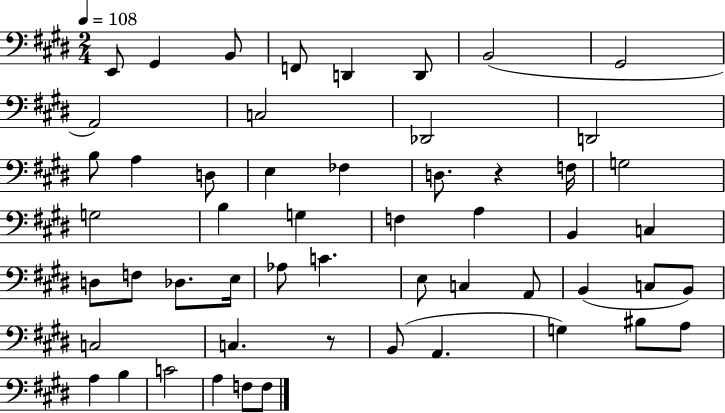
E2/e G#2/q B2/e F2/e D2/q D2/e B2/h G#2/h A2/h C3/h Db2/h D2/h B3/e A3/q D3/e E3/q Fb3/q D3/e. R/q F3/s G3/h G3/h B3/q G3/q F3/q A3/q B2/q C3/q D3/e F3/e Db3/e. E3/s Ab3/e C4/q. E3/e C3/q A2/e B2/q C3/e B2/e C3/h C3/q. R/e B2/e A2/q. G3/q B#3/e A3/e A3/q B3/q C4/h A3/q F3/e F3/e